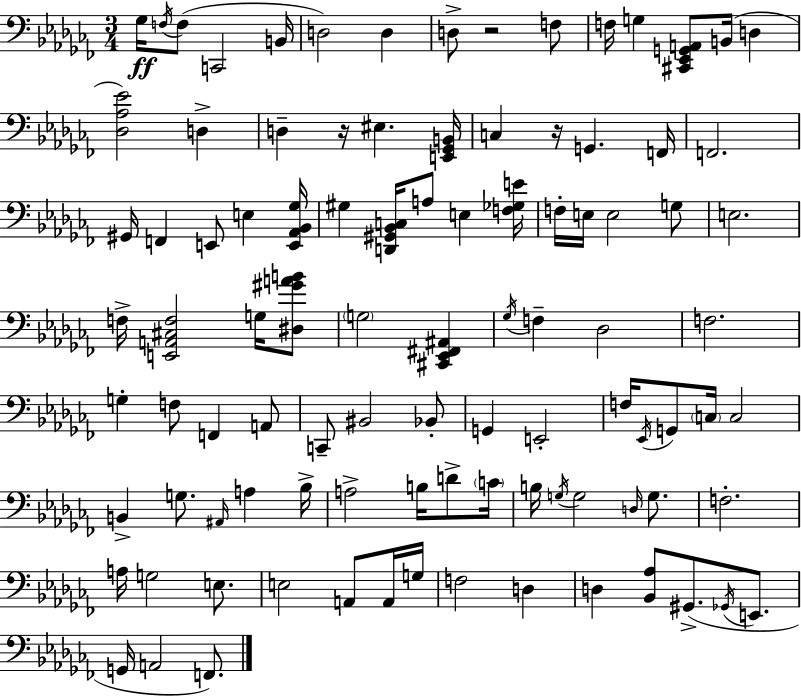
X:1
T:
M:3/4
L:1/8
K:Abm clef=bass
!ff!G,/2 {/=F,/2} (=F, =C,,4 =B,,/2 | =D,4) =D,2 | !accent!=D, z4 =F, | =F,/2 =G,2 [^C,,E,,=G,,=A,,] (=B,,/2 =D,2 |
[D,A,E]4) !accent!=D,2 | !tenuto!=D,2 z/2 ^E,3 [=E,,G,,=B,,]/2 | =C,2 z/2 =G,,3 =F,,/2 | =F,,6 |
^G,,/2 =F,,2 =E,, =E,2 [=E,,A,,B,,_G,]/2 | ^G,2 [=D,,^G,,B,,=C,]/2 =A, =E,2 [=F,_G,=E]/2 | .=F,/2 =E,/2 =E,4 =G, | =E,6 |
!accent!=F,/2 [=E,,=A,,^C,=F,]4 =G,/2 [^D,^G=A=B] | =G,4 [^C,,E,,^F,,^A,,]2 | {/G,/2} !tenuto!=F,2 D,4 | =F,6 |
.=G,2 =F, =F,,2 =A,, | !tenuto!=C,, ^B,,4 ._B,, | =G,,2 .=E,,4 | =F,/2 {/E,,/2} =G,, =C,/2 =C,4 |
!accent!=B,,2 =G,3/2 {^A,,/2} =A,2 !accent!_B,/2 | !accent!=A,4 =B,/2 !accent!=D =C/2 | =B,/2 {/=G,/2} =G,4 {=D,/2} =G,3/2 | .=F,6 |
=A,/2 =G,4 =E,3/2 | =E,4 =A,, =A,,/2 =G,/2 | =F,4 =D,2 | =D,2 [B,,A,] (!accent!^G,,3/2 {/_G,,/2} =E,,3/2 |
=G,,/2 =A,,4 =F,,3/2) |]